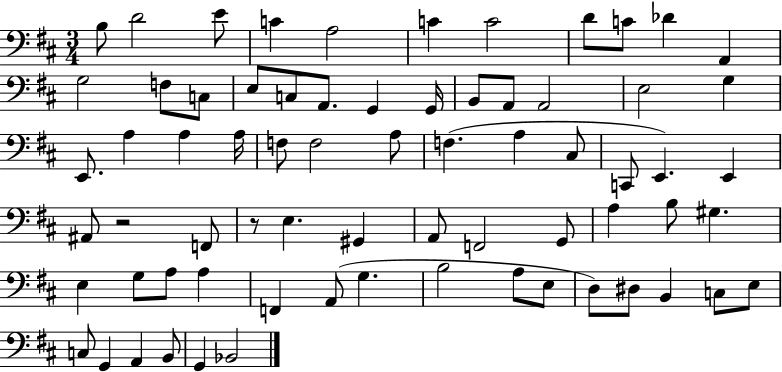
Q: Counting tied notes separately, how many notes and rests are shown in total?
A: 70